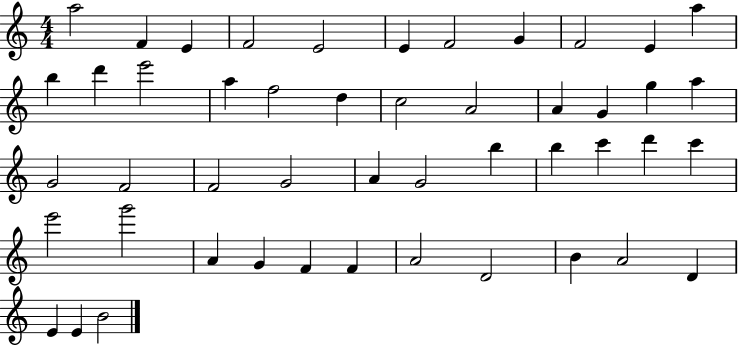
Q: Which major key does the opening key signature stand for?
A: C major